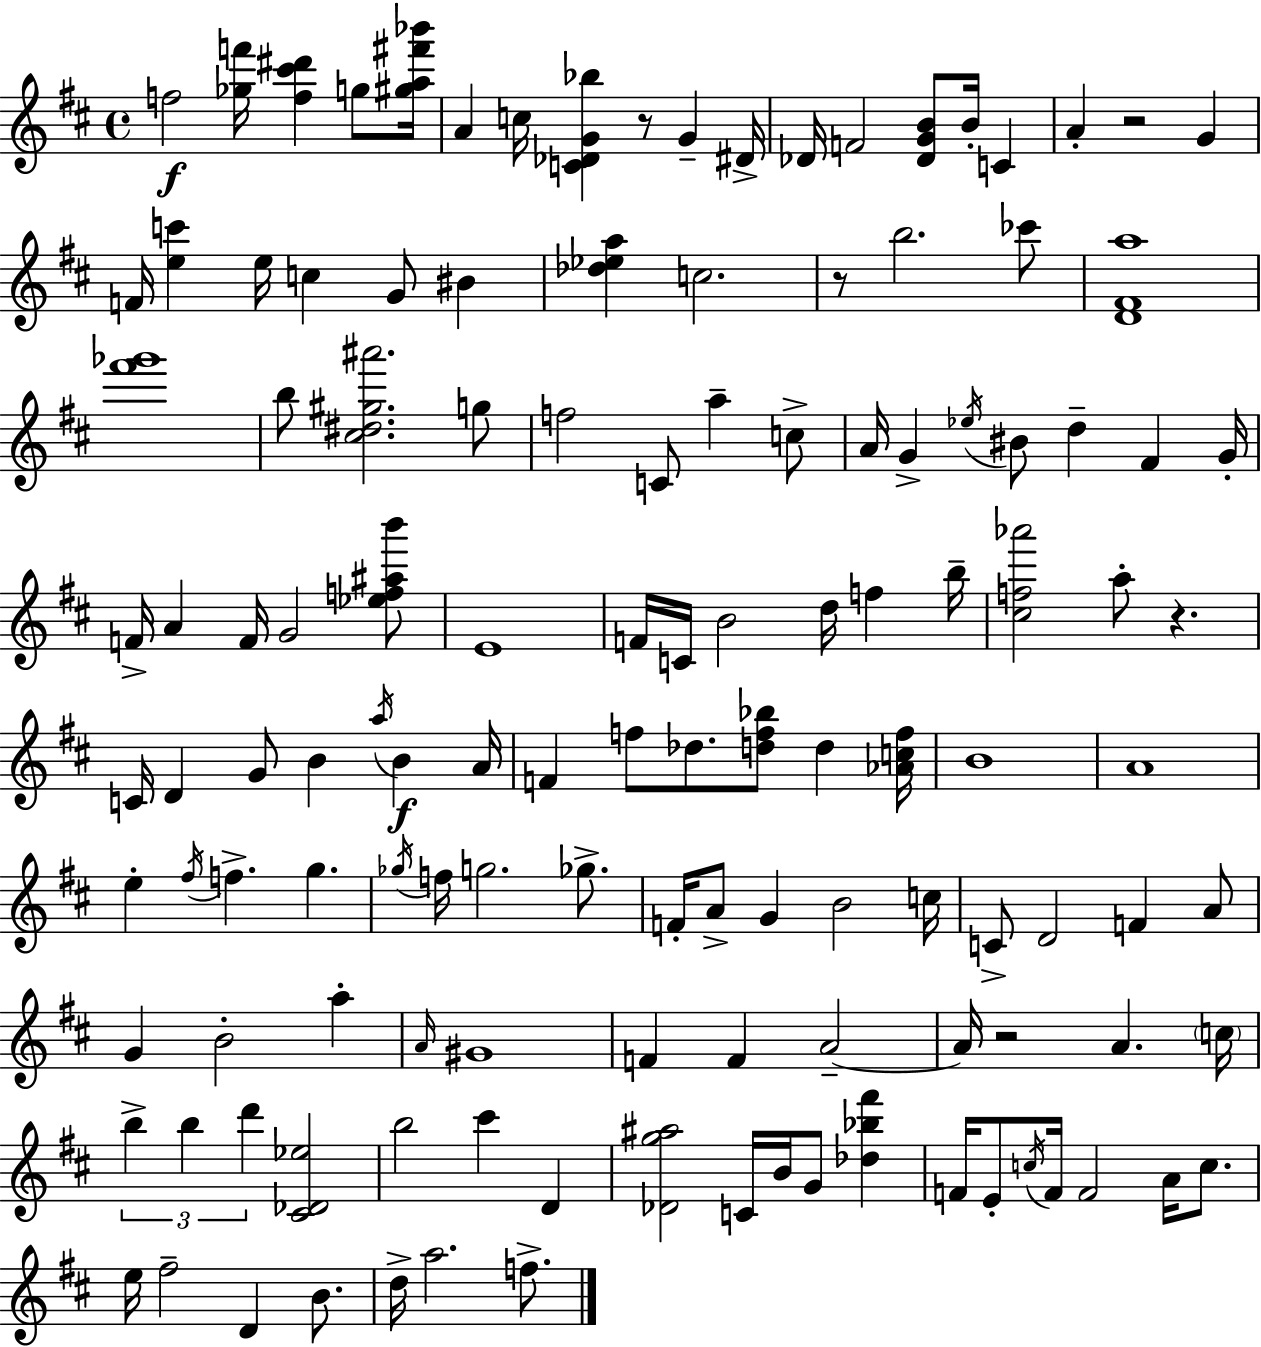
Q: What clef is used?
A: treble